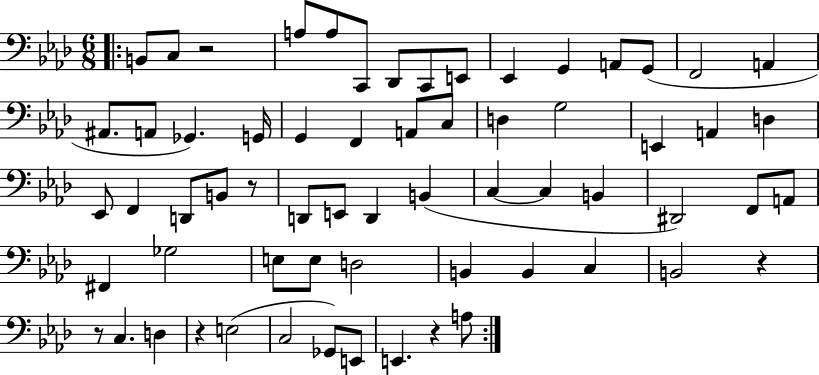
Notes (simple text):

B2/e C3/e R/h A3/e A3/e C2/e Db2/e C2/e E2/e Eb2/q G2/q A2/e G2/e F2/h A2/q A#2/e. A2/e Gb2/q. G2/s G2/q F2/q A2/e C3/e D3/q G3/h E2/q A2/q D3/q Eb2/e F2/q D2/e B2/e R/e D2/e E2/e D2/q B2/q C3/q C3/q B2/q D#2/h F2/e A2/e F#2/q Gb3/h E3/e E3/e D3/h B2/q B2/q C3/q B2/h R/q R/e C3/q. D3/q R/q E3/h C3/h Gb2/e E2/e E2/q. R/q A3/e